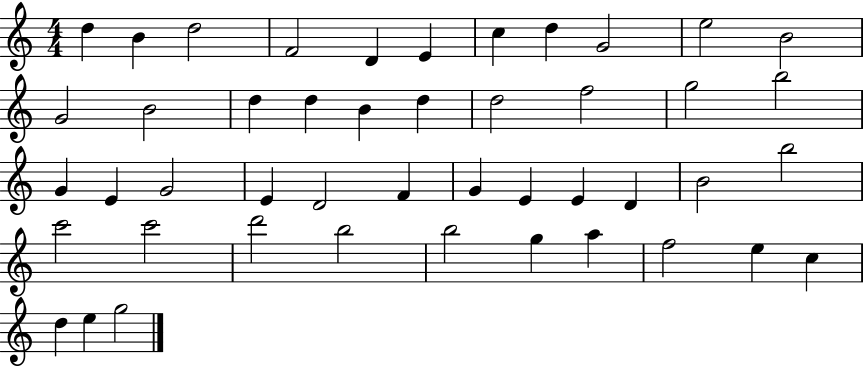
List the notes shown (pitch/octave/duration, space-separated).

D5/q B4/q D5/h F4/h D4/q E4/q C5/q D5/q G4/h E5/h B4/h G4/h B4/h D5/q D5/q B4/q D5/q D5/h F5/h G5/h B5/h G4/q E4/q G4/h E4/q D4/h F4/q G4/q E4/q E4/q D4/q B4/h B5/h C6/h C6/h D6/h B5/h B5/h G5/q A5/q F5/h E5/q C5/q D5/q E5/q G5/h